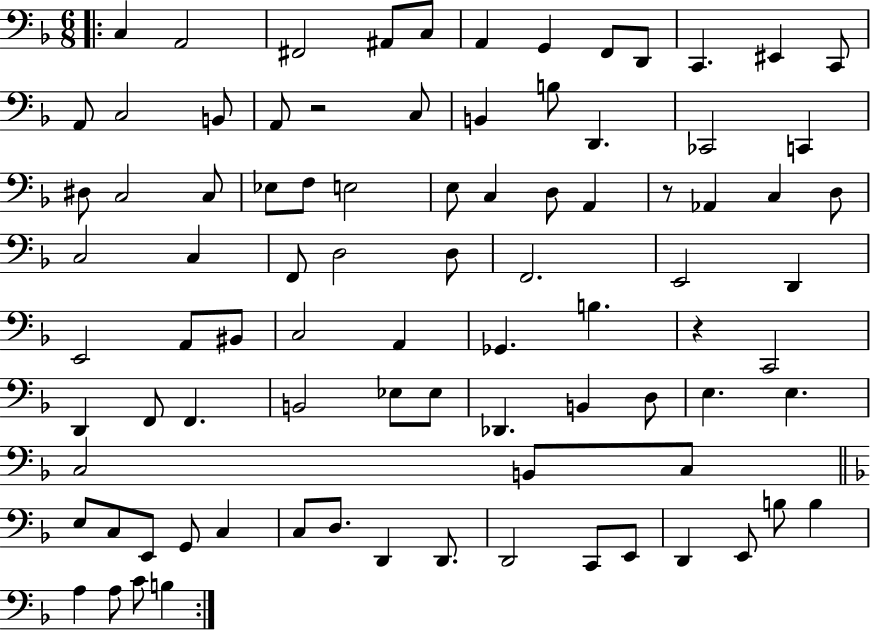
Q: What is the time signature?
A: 6/8